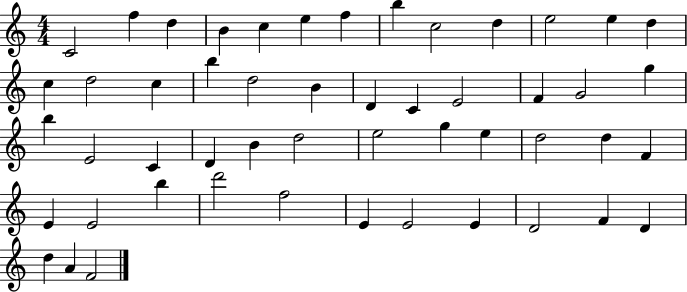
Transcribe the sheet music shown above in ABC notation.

X:1
T:
M:4/4
L:1/8
K:C
C4 f2 d2 | B2 c2 e2 f2 | b2 c4 d2 | e4 e2 d2 |
c2 d4 c2 | b2 d4 B2 | D2 C2 E4 | F2 G4 g2 |
b2 E4 C2 | D2 B2 d4 | e4 g2 e2 | d4 d2 F2 |
E2 E4 b2 | d'4 f4 | E2 E4 E2 | D4 F2 D2 |
d2 A2 F4 |]